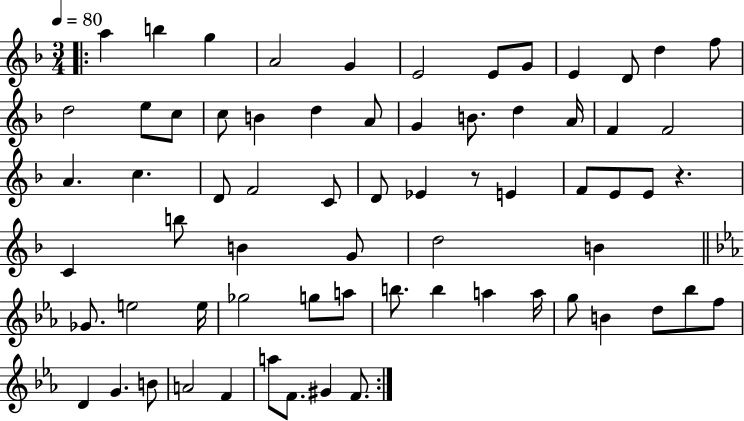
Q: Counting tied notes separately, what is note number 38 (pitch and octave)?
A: B5